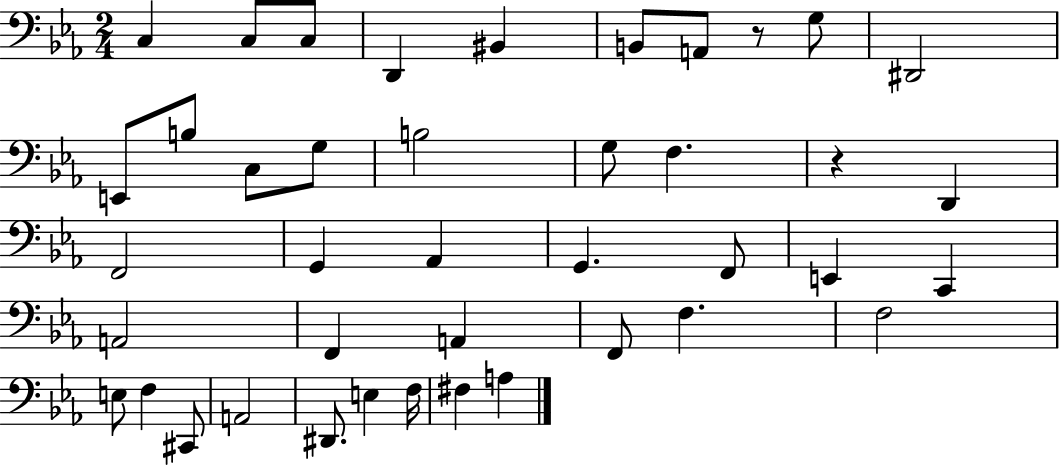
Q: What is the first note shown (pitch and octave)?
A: C3